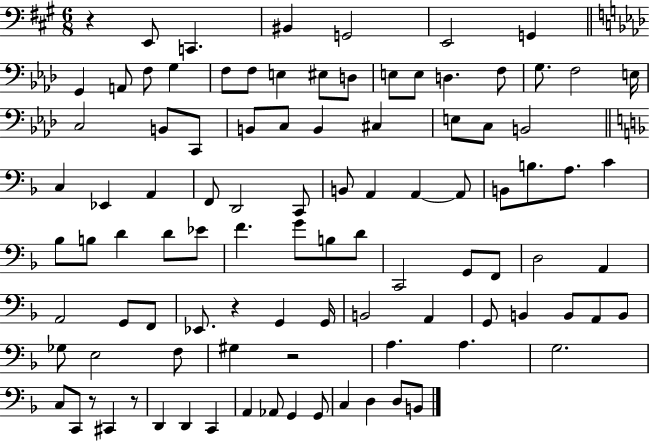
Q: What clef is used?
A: bass